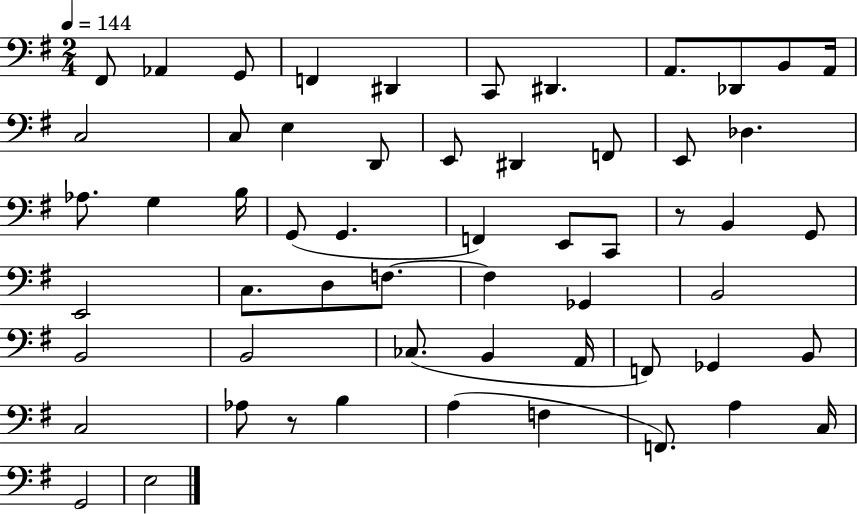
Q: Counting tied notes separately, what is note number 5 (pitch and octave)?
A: D#2